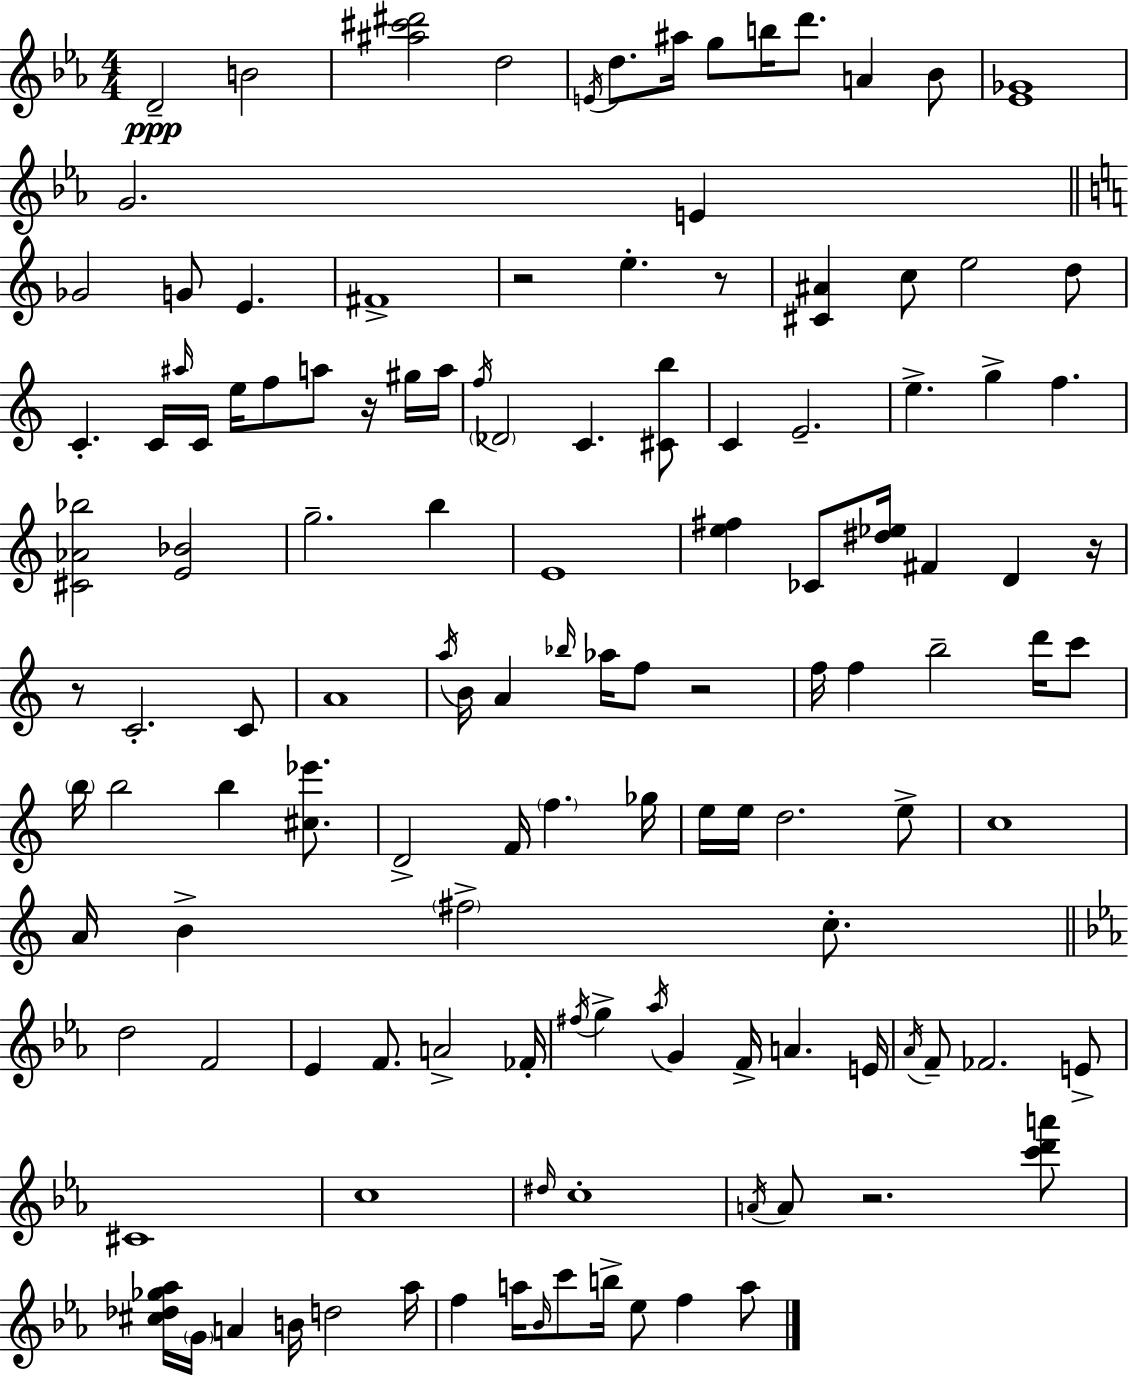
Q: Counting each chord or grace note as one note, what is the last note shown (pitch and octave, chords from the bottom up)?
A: A5